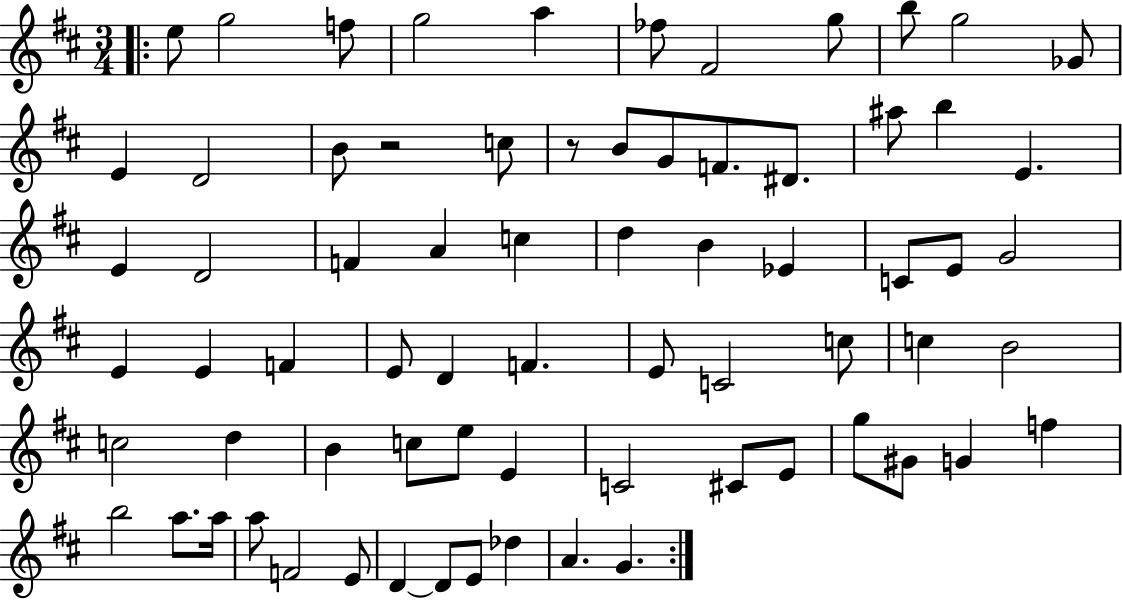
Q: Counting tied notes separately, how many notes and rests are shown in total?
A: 71